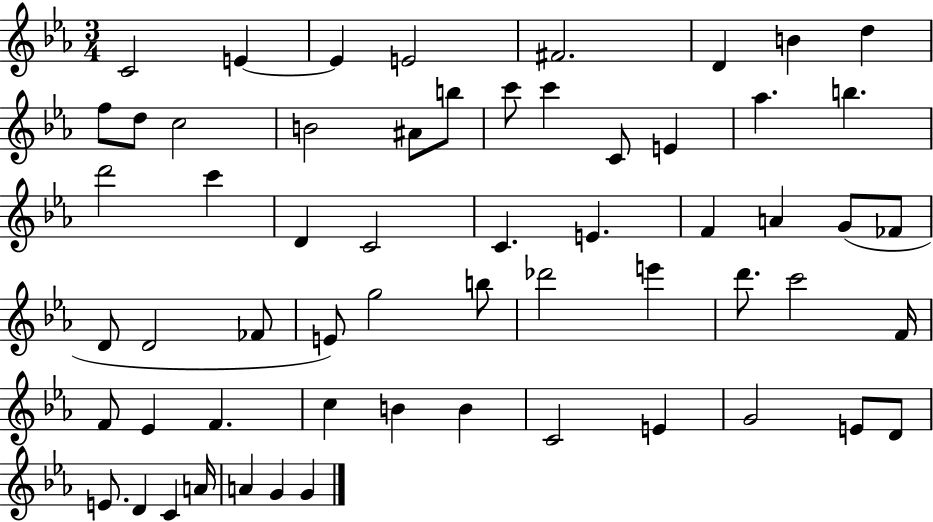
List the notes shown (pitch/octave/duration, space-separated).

C4/h E4/q E4/q E4/h F#4/h. D4/q B4/q D5/q F5/e D5/e C5/h B4/h A#4/e B5/e C6/e C6/q C4/e E4/q Ab5/q. B5/q. D6/h C6/q D4/q C4/h C4/q. E4/q. F4/q A4/q G4/e Fb4/e D4/e D4/h Fb4/e E4/e G5/h B5/e Db6/h E6/q D6/e. C6/h F4/s F4/e Eb4/q F4/q. C5/q B4/q B4/q C4/h E4/q G4/h E4/e D4/e E4/e. D4/q C4/q A4/s A4/q G4/q G4/q